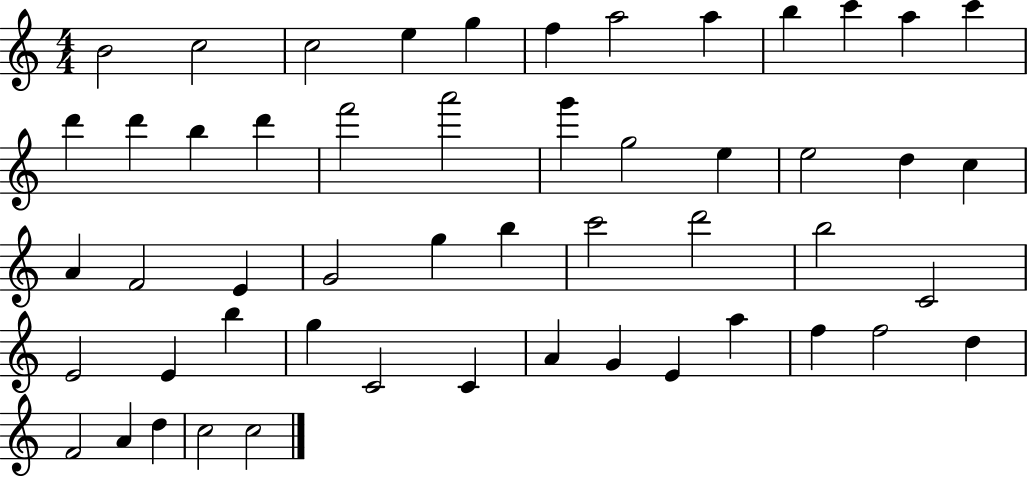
B4/h C5/h C5/h E5/q G5/q F5/q A5/h A5/q B5/q C6/q A5/q C6/q D6/q D6/q B5/q D6/q F6/h A6/h G6/q G5/h E5/q E5/h D5/q C5/q A4/q F4/h E4/q G4/h G5/q B5/q C6/h D6/h B5/h C4/h E4/h E4/q B5/q G5/q C4/h C4/q A4/q G4/q E4/q A5/q F5/q F5/h D5/q F4/h A4/q D5/q C5/h C5/h